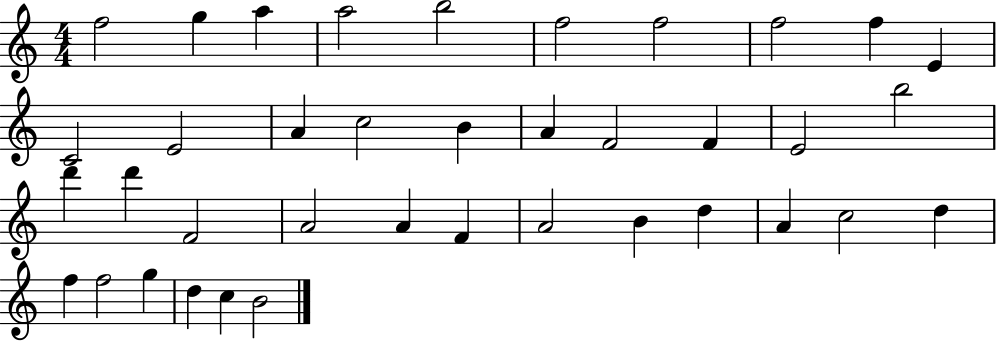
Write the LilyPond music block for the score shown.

{
  \clef treble
  \numericTimeSignature
  \time 4/4
  \key c \major
  f''2 g''4 a''4 | a''2 b''2 | f''2 f''2 | f''2 f''4 e'4 | \break c'2 e'2 | a'4 c''2 b'4 | a'4 f'2 f'4 | e'2 b''2 | \break d'''4 d'''4 f'2 | a'2 a'4 f'4 | a'2 b'4 d''4 | a'4 c''2 d''4 | \break f''4 f''2 g''4 | d''4 c''4 b'2 | \bar "|."
}